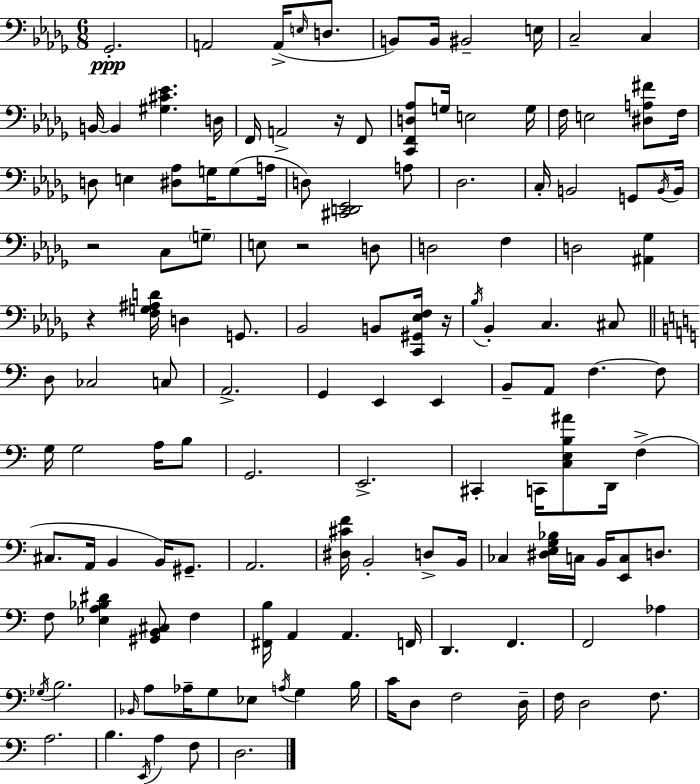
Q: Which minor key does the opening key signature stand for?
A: Bb minor